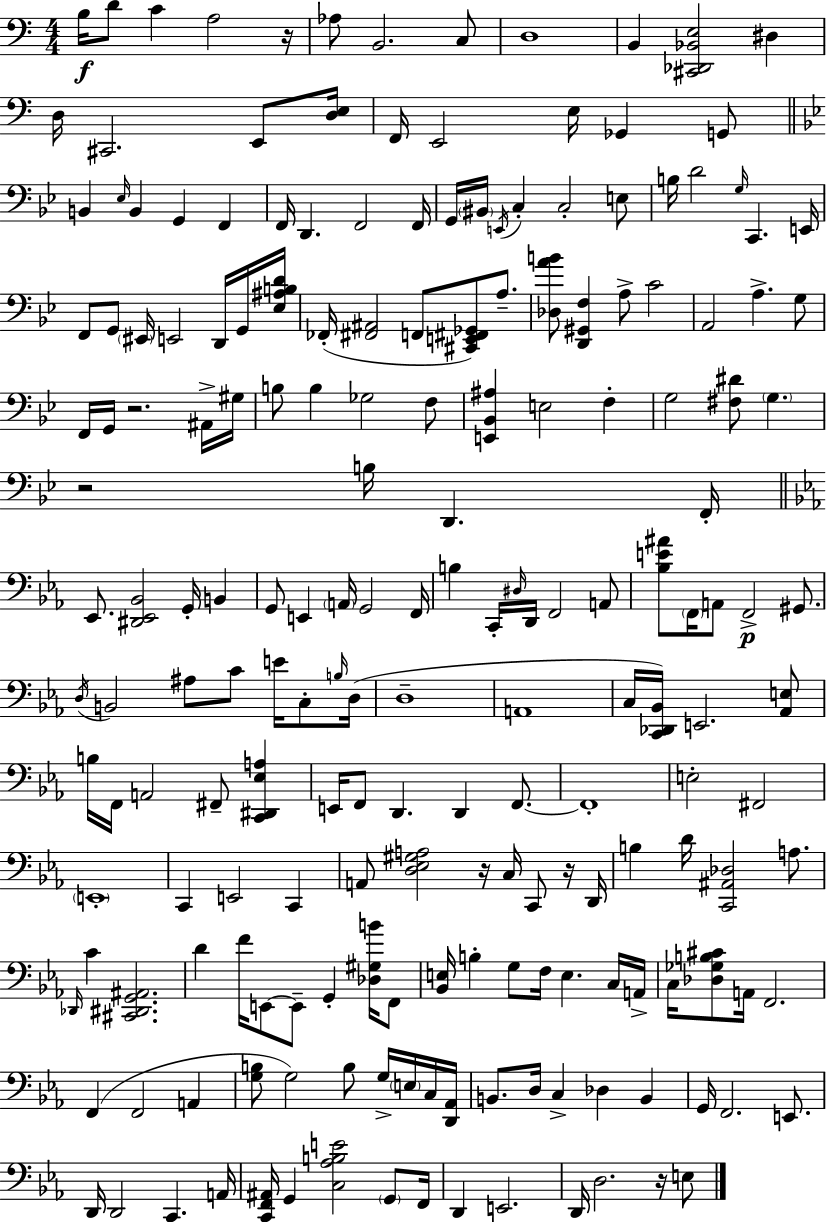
{
  \clef bass
  \numericTimeSignature
  \time 4/4
  \key c \major
  b16\f d'8 c'4 a2 r16 | aes8 b,2. c8 | d1 | b,4 <cis, des, bes, e>2 dis4 | \break d16 cis,2. e,8 <d e>16 | f,16 e,2 e16 ges,4 g,8 | \bar "||" \break \key bes \major b,4 \grace { ees16 } b,4 g,4 f,4 | f,16 d,4. f,2 f,16 | g,16 \parenthesize bis,16 \acciaccatura { e,16 } c4-. c2-. e8 | b16 d'2 \grace { g16 } c,4. e,16 | \break f,8 g,8 \parenthesize eis,16 e,2 d,16 g,16 <ees ais b d'>16 | fes,16-.( <fis, ais,>2 f,8 <cis, e, fis, ges,>8) a8.-- | <des a' b'>8 <d, gis, f>4 a8-> c'2 | a,2 a4.-> g8 | \break f,16 g,16 r2. ais,16-> gis16 | b8 b4 ges2 f8 | <e, bes, ais>4 e2 f4-. | g2 <fis dis'>8 \parenthesize g4. | \break r2 b16 d,4. f,16-. | \bar "||" \break \key ees \major ees,8. <dis, ees, bes,>2 g,16-. b,4 | g,8 e,4 \parenthesize a,16 g,2 f,16 | b4 c,16-. \grace { dis16 } d,16 f,2 a,8 | <bes e' ais'>8 \parenthesize f,16 a,8 f,2->\p gis,8. | \break \acciaccatura { d16 } b,2 ais8 c'8 e'16 c8-. \grace { b16 } d16( | d1-- | a,1 | c16 <c, des, bes,>16) e,2. <aes, e>8 | \break b16 f,16 a,2 fis,8-- <c, dis, ees a>4 | e,16 f,8 d,4. d,4 f,8.~ | f,1-. | e2-. fis,2 | \break \parenthesize e,1-. | c,4 e,2 c,4 | a,8 <d ees gis a>2 r16 c16 c,8 r16 d,16 | b4 d'16 <c, ais, des>2 a8. | \break \grace { des,16 } c'4 <cis, dis, g, ais,>2. | d'4 f'16 e,8~ e,8-- g,4-. <des gis b'>16 f,8 | <bes, e>16 b4-. g8 f16 e4. c16 a,16-> | c16 <des ges b cis'>8 a,16 f,2. | \break f,4( f,2 a,4 | <g b>8 g2) b8 g16-> \parenthesize e16 c16 <d, aes,>16 | b,8. d16 c4-> des4 b,4 | g,16 f,2. e,8. | \break d,16 d,2 c,4. a,16 | <c, f, ais,>16 g,4 <c aes b e'>2 \parenthesize g,8 f,16 | d,4 e,2. | d,16 d2. r16 e8 | \break \bar "|."
}